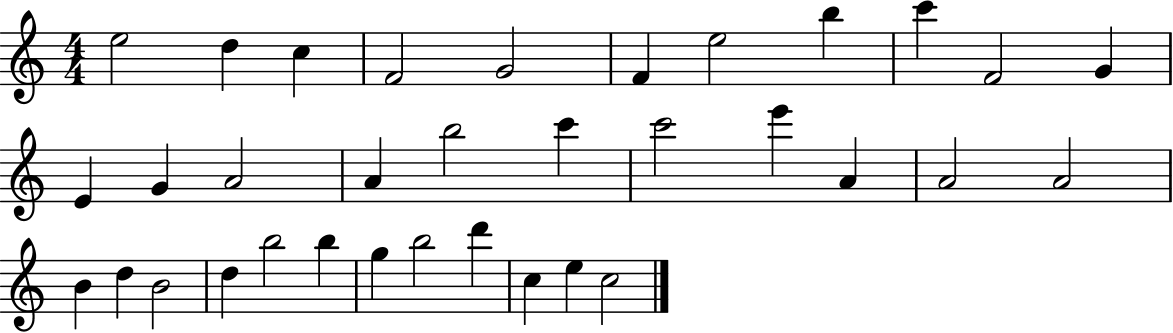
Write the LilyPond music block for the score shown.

{
  \clef treble
  \numericTimeSignature
  \time 4/4
  \key c \major
  e''2 d''4 c''4 | f'2 g'2 | f'4 e''2 b''4 | c'''4 f'2 g'4 | \break e'4 g'4 a'2 | a'4 b''2 c'''4 | c'''2 e'''4 a'4 | a'2 a'2 | \break b'4 d''4 b'2 | d''4 b''2 b''4 | g''4 b''2 d'''4 | c''4 e''4 c''2 | \break \bar "|."
}